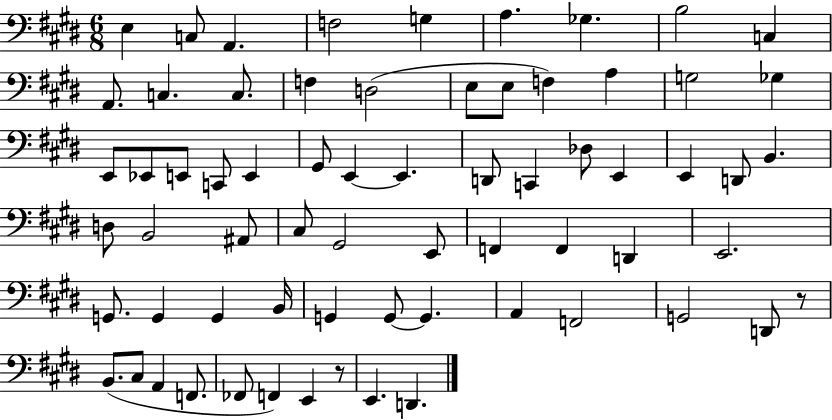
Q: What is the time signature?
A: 6/8